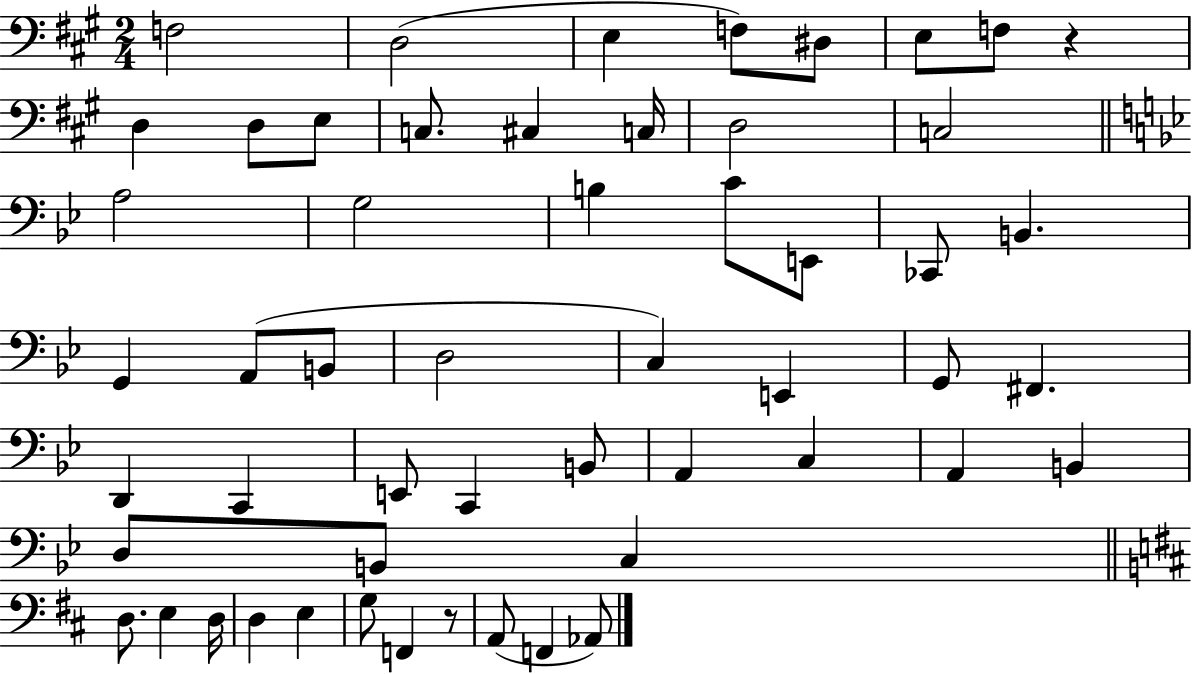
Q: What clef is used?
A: bass